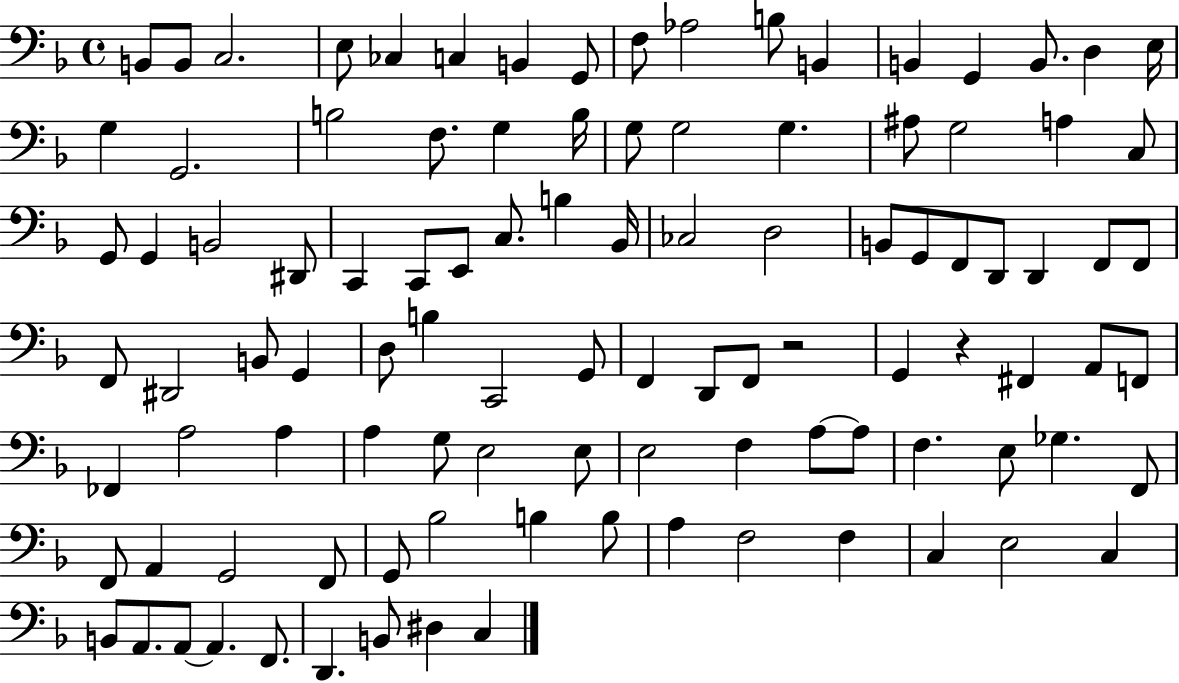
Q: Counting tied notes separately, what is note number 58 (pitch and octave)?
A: F2